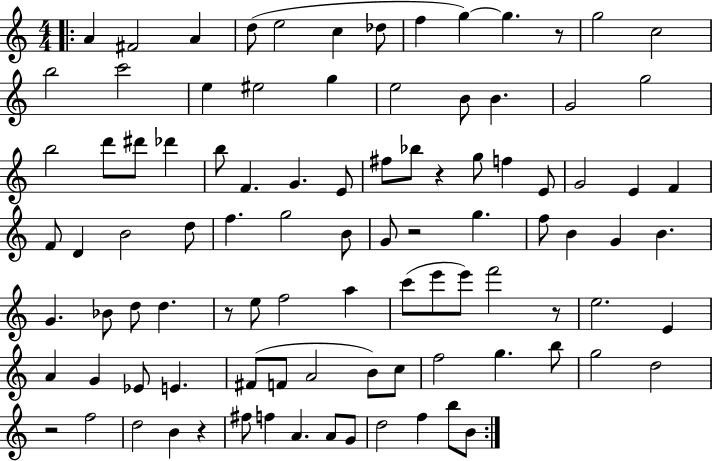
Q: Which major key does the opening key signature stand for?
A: C major